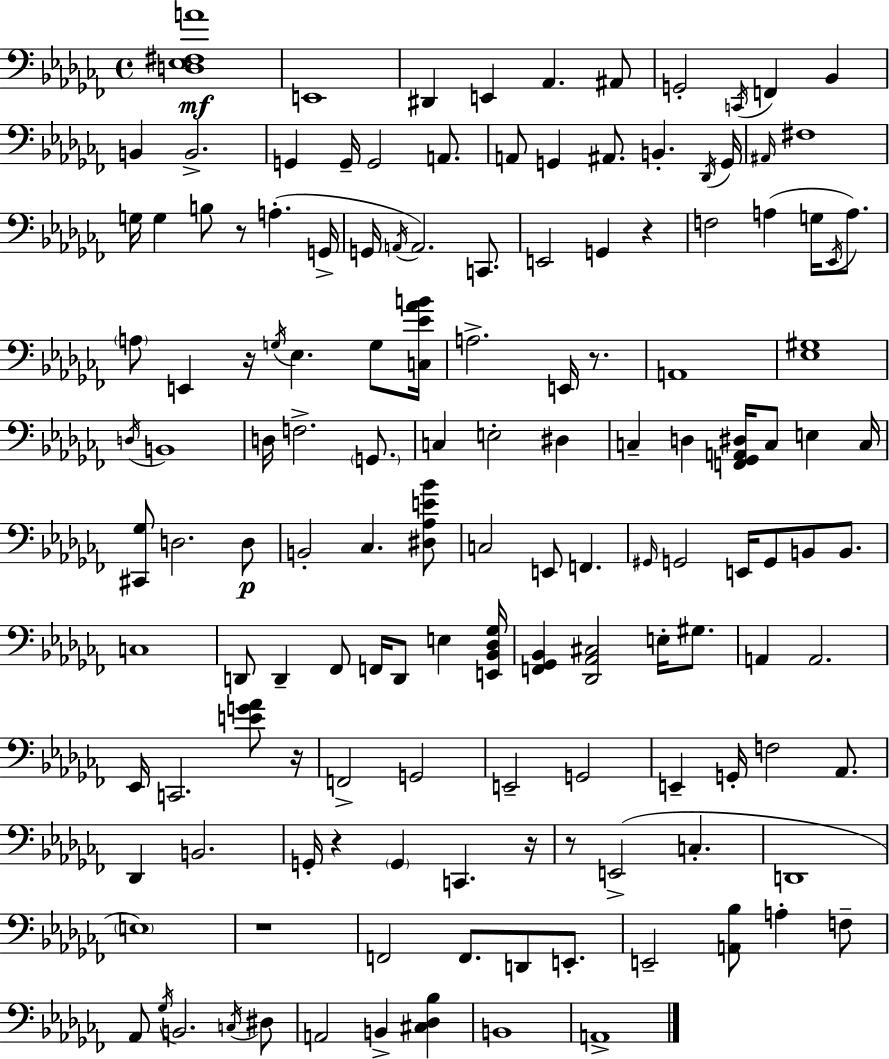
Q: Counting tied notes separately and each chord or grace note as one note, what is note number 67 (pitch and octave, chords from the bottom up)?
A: D3